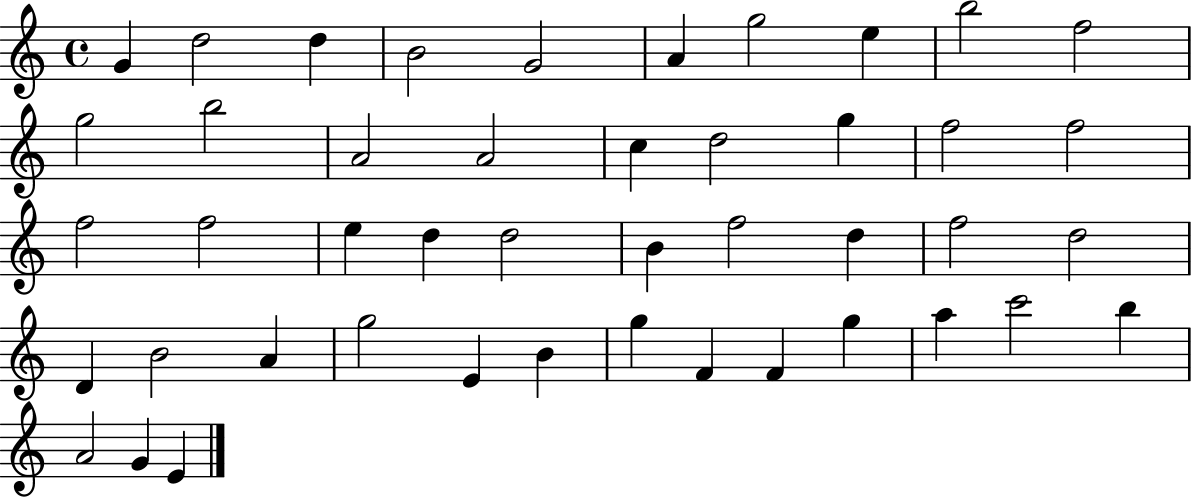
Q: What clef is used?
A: treble